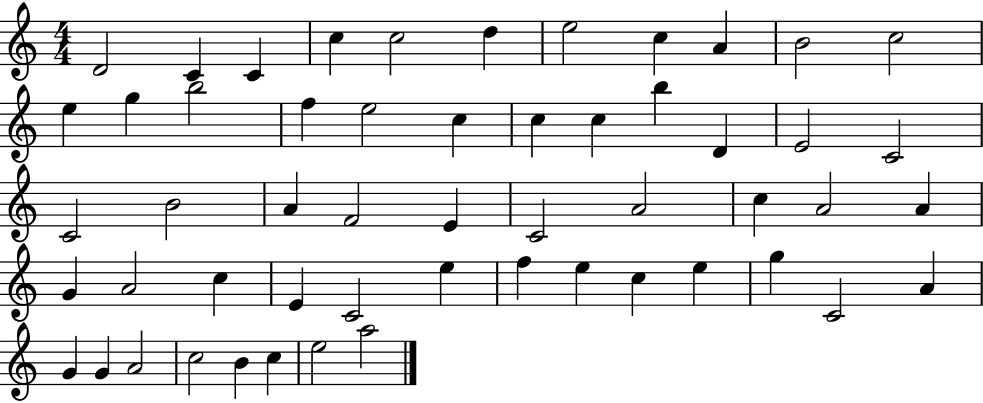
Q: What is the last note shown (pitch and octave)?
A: A5